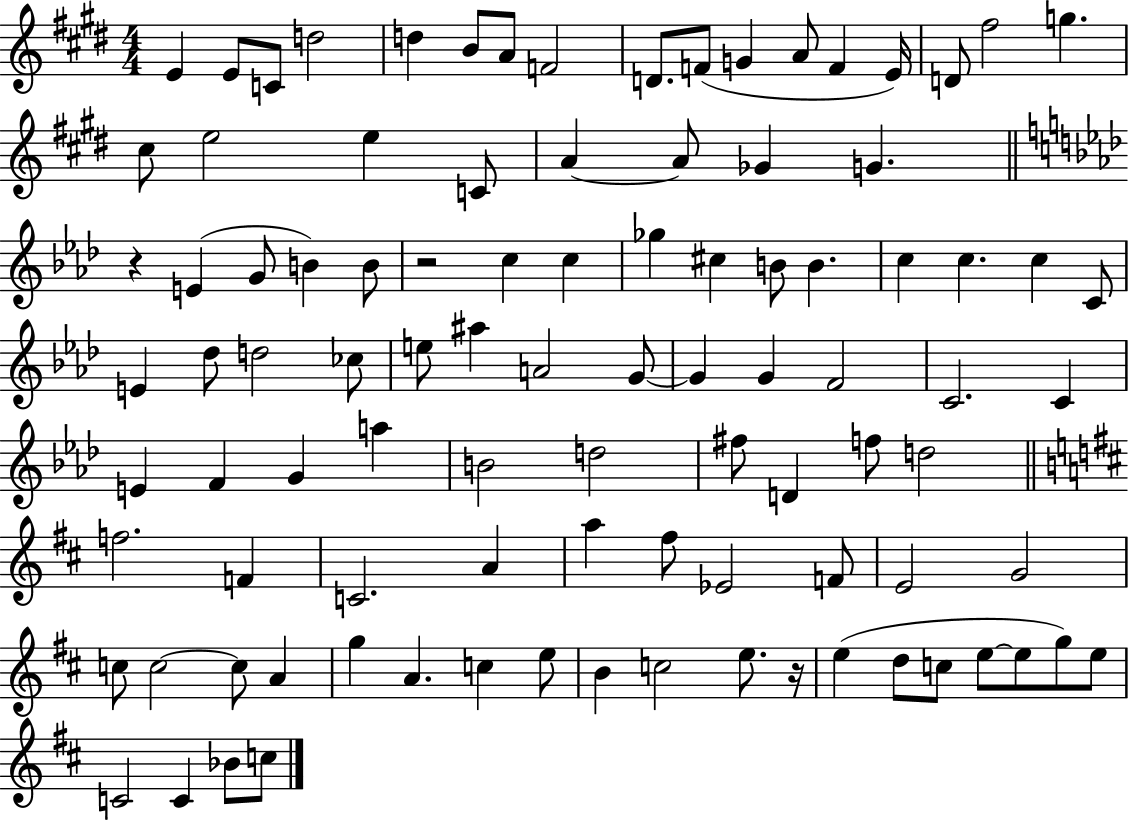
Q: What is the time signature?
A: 4/4